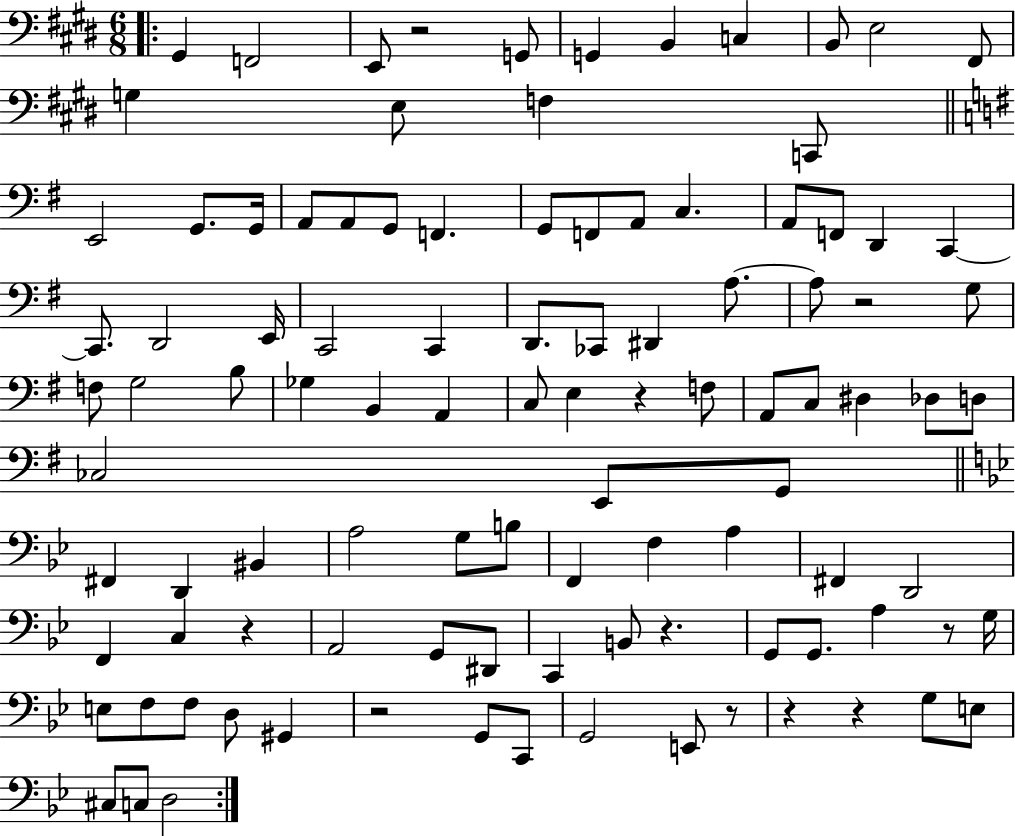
G#2/q F2/h E2/e R/h G2/e G2/q B2/q C3/q B2/e E3/h F#2/e G3/q E3/e F3/q C2/e E2/h G2/e. G2/s A2/e A2/e G2/e F2/q. G2/e F2/e A2/e C3/q. A2/e F2/e D2/q C2/q C2/e. D2/h E2/s C2/h C2/q D2/e. Cb2/e D#2/q A3/e. A3/e R/h G3/e F3/e G3/h B3/e Gb3/q B2/q A2/q C3/e E3/q R/q F3/e A2/e C3/e D#3/q Db3/e D3/e Cb3/h E2/e G2/e F#2/q D2/q B#2/q A3/h G3/e B3/e F2/q F3/q A3/q F#2/q D2/h F2/q C3/q R/q A2/h G2/e D#2/e C2/q B2/e R/q. G2/e G2/e. A3/q R/e G3/s E3/e F3/e F3/e D3/e G#2/q R/h G2/e C2/e G2/h E2/e R/e R/q R/q G3/e E3/e C#3/e C3/e D3/h